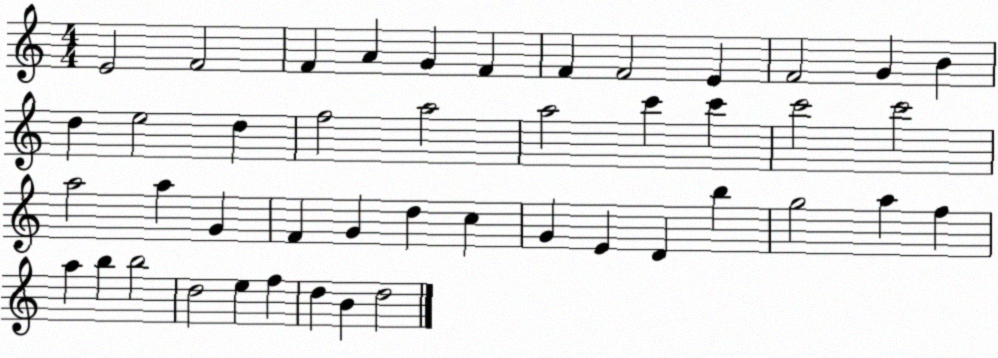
X:1
T:
M:4/4
L:1/8
K:C
E4 F4 | F2 A2 G2 F2 | F2 F4 E2 | F4 G2 B2 |
d2 e4 d2 | f4 a4 | a4 c'2 c'2 | c'4 c'4 |
a4 a2 G2 | F2 G2 d2 c2 | G2 E2 D2 b2 | g4 a2 f2 |
a2 b2 b4 | d4 e2 f2 | d2 B2 d4 |]